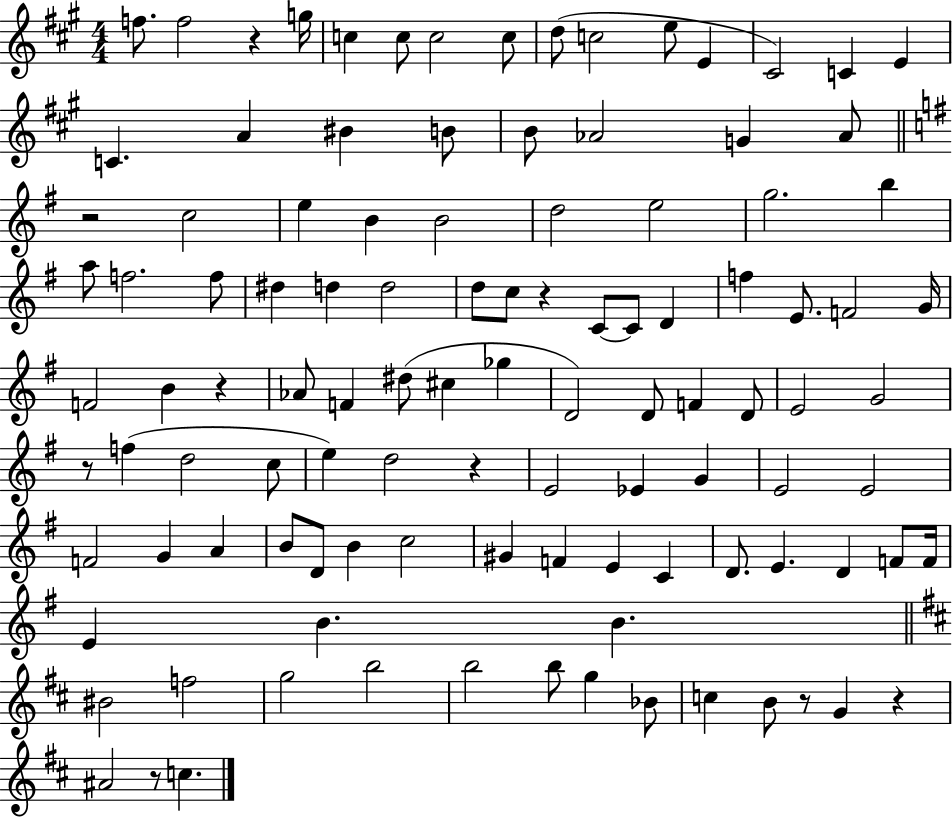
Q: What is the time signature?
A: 4/4